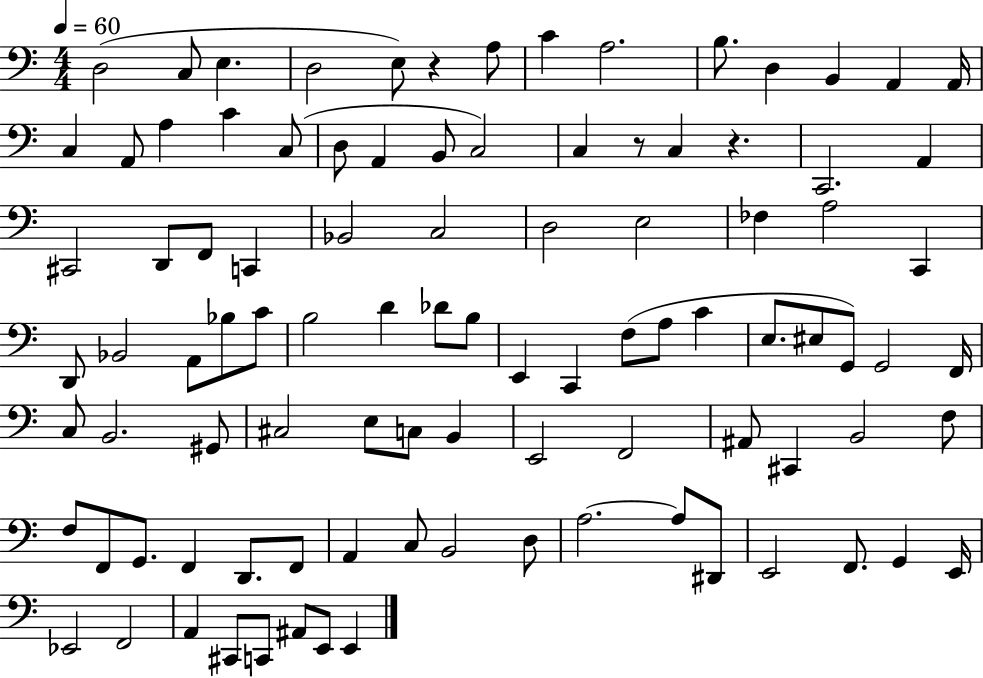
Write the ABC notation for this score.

X:1
T:
M:4/4
L:1/8
Q:1/4=60
K:C clef=bass
(D,4 C, E,3 | D,4 E,) z2 A, | C2 A,6 | B,3/2 D,2 B,,2 A,,2 A,,/2 |
C,2 A,, A,2 C2 (C, | D, A,,2 B,, C,4) | C,2 z C,2 z3 | C,,6 A,,2 |
^C,,4 D,, F,, =C,,2 | _B,,4 C,4 | D,4 E,4 | _F,2 A,4 C,,2 |
D,, _B,,4 A,, _B, C | B,4 D2 _D B, | E,,2 C,,2 (F, A, C2 | E,3/2 ^E, G,,) G,,4 F,,/2 |
C, B,,6 ^G,, | ^C,4 E, =C, B,,2 | E,,4 F,,4 | ^A,, ^C,,2 B,,4 F, |
F, F,, G,,3/2 F,,2 D,,3/2 F,, | A,,2 C, B,,4 D, | A,6- A, ^D,, | E,,4 F,,3/2 G,,2 E,,/2 |
_E,,4 F,,4 | A,,2 ^C,, =C,, ^A,, E,, E,,2 |]